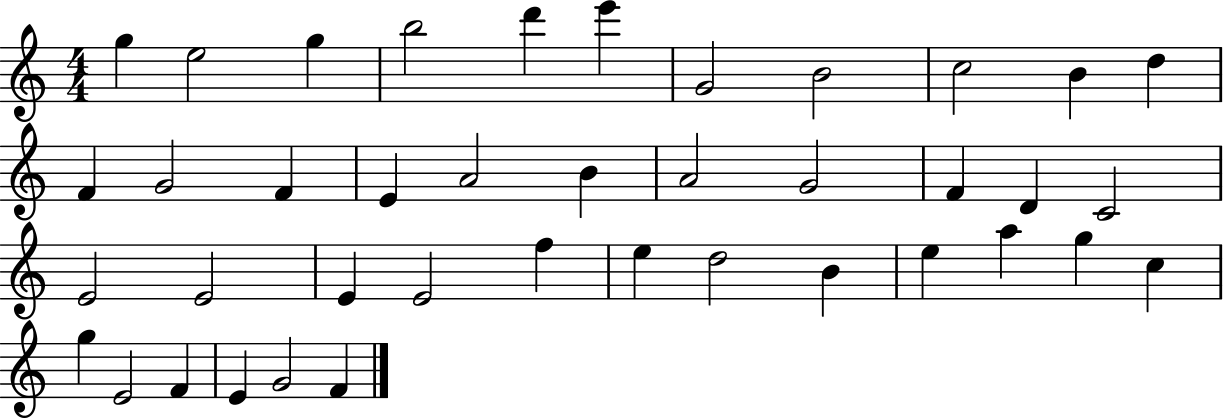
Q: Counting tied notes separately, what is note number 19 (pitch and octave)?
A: G4